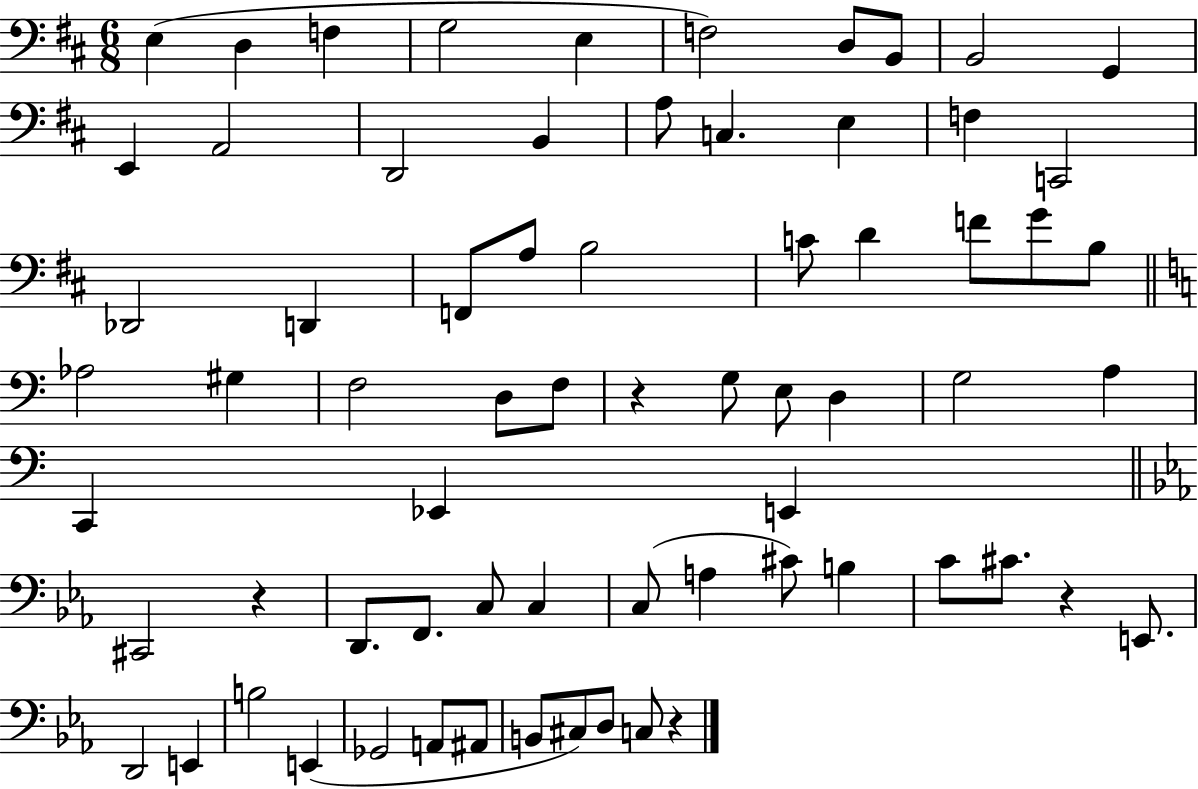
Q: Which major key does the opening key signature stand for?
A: D major